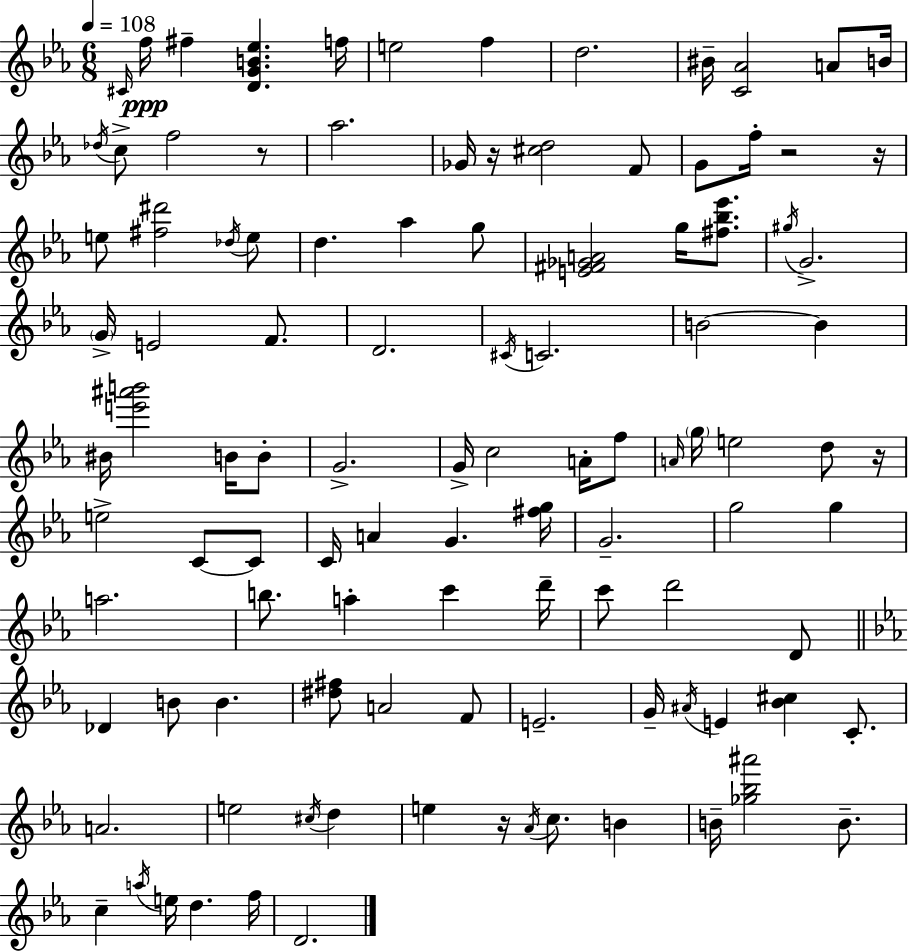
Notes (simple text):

{C#4/s} F5/s F#5/q [D4,G4,B4,Eb5]/q. F5/s E5/h F5/q D5/h. B#4/s [C4,Ab4]/h A4/e B4/s {Db5/s} C5/e F5/h R/e Ab5/h. Gb4/s R/s [C#5,D5]/h F4/e G4/e F5/s R/h R/s E5/e [F#5,D#6]/h {Db5/s} E5/e D5/q. Ab5/q G5/e [E4,F#4,Gb4,A4]/h G5/s [F#5,Bb5,Eb6]/e. {G#5/s} G4/h. G4/s E4/h F4/e. D4/h. {C#4/s} C4/h. B4/h B4/q B#4/s [E6,A#6,B6]/h B4/s B4/e G4/h. G4/s C5/h A4/s F5/e {A4/s} G5/s E5/h D5/e R/s E5/h C4/e C4/e C4/s A4/q G4/q. [F#5,G5]/s G4/h. G5/h G5/q A5/h. B5/e. A5/q C6/q D6/s C6/e D6/h D4/e Db4/q B4/e B4/q. [D#5,F#5]/e A4/h F4/e E4/h. G4/s {A#4/s} E4/q [Bb4,C#5]/q C4/e. A4/h. E5/h {C#5/s} D5/q E5/q R/s {Ab4/s} C5/e. B4/q B4/s [Gb5,Bb5,A#6]/h B4/e. C5/q {A5/s} E5/s D5/q. F5/s D4/h.